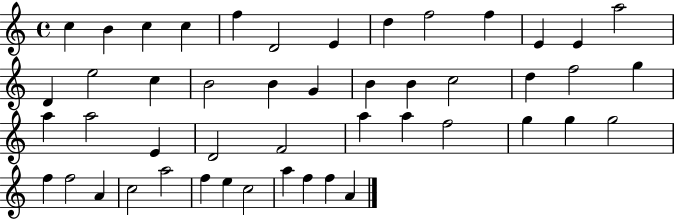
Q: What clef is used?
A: treble